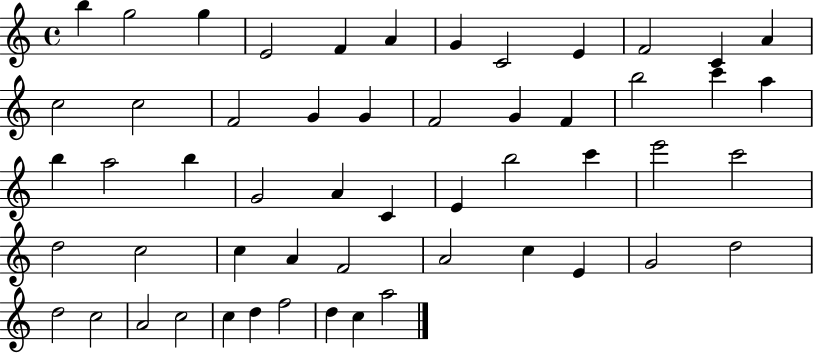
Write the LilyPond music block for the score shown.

{
  \clef treble
  \time 4/4
  \defaultTimeSignature
  \key c \major
  b''4 g''2 g''4 | e'2 f'4 a'4 | g'4 c'2 e'4 | f'2 c'4 a'4 | \break c''2 c''2 | f'2 g'4 g'4 | f'2 g'4 f'4 | b''2 c'''4 a''4 | \break b''4 a''2 b''4 | g'2 a'4 c'4 | e'4 b''2 c'''4 | e'''2 c'''2 | \break d''2 c''2 | c''4 a'4 f'2 | a'2 c''4 e'4 | g'2 d''2 | \break d''2 c''2 | a'2 c''2 | c''4 d''4 f''2 | d''4 c''4 a''2 | \break \bar "|."
}